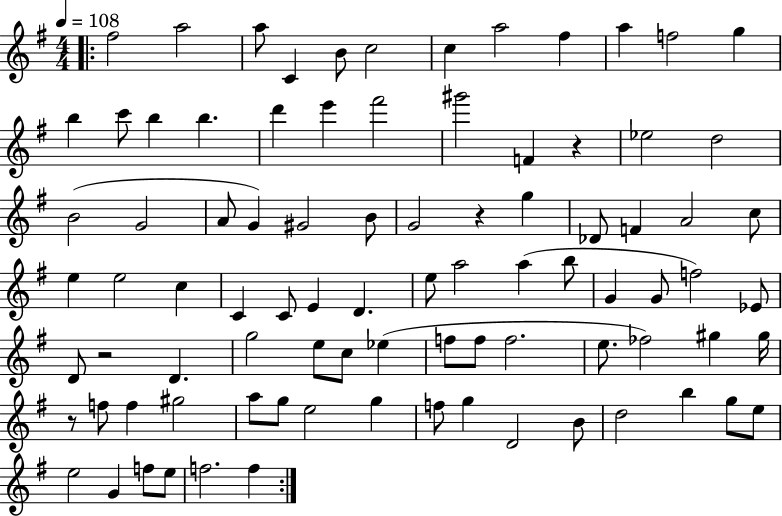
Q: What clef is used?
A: treble